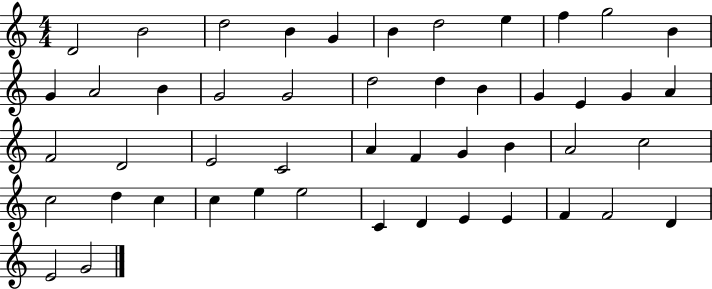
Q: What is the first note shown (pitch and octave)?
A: D4